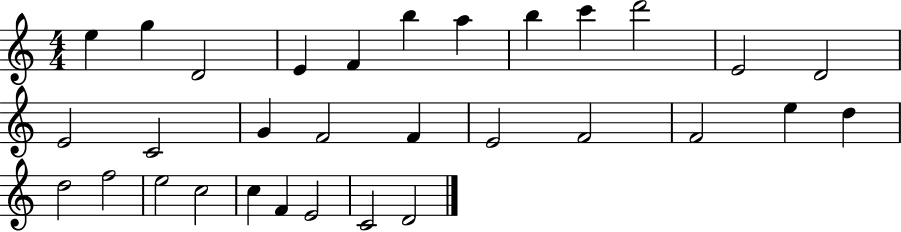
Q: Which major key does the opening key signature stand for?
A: C major